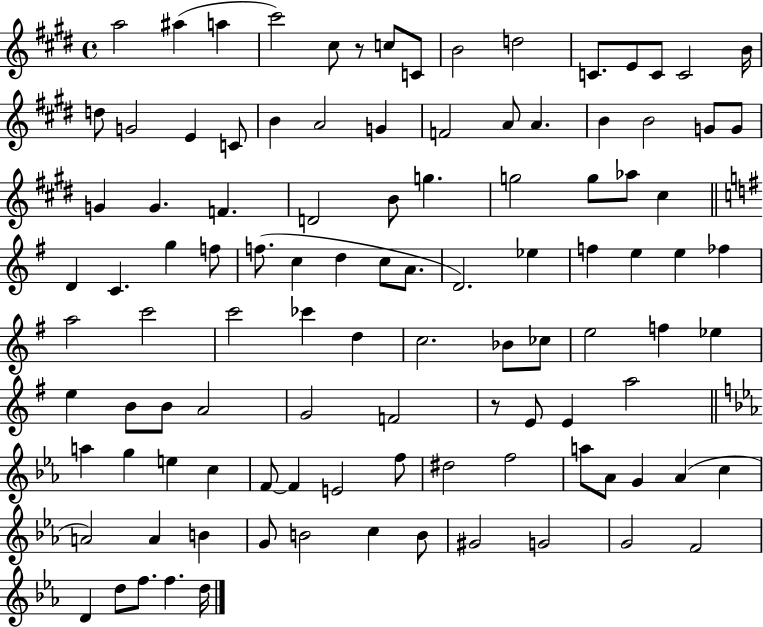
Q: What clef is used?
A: treble